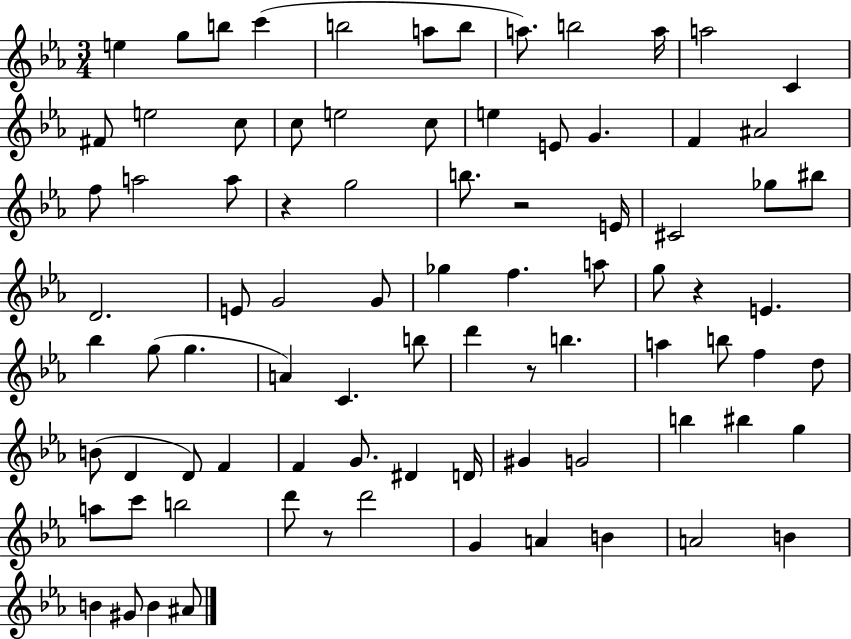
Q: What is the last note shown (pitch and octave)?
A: A#4